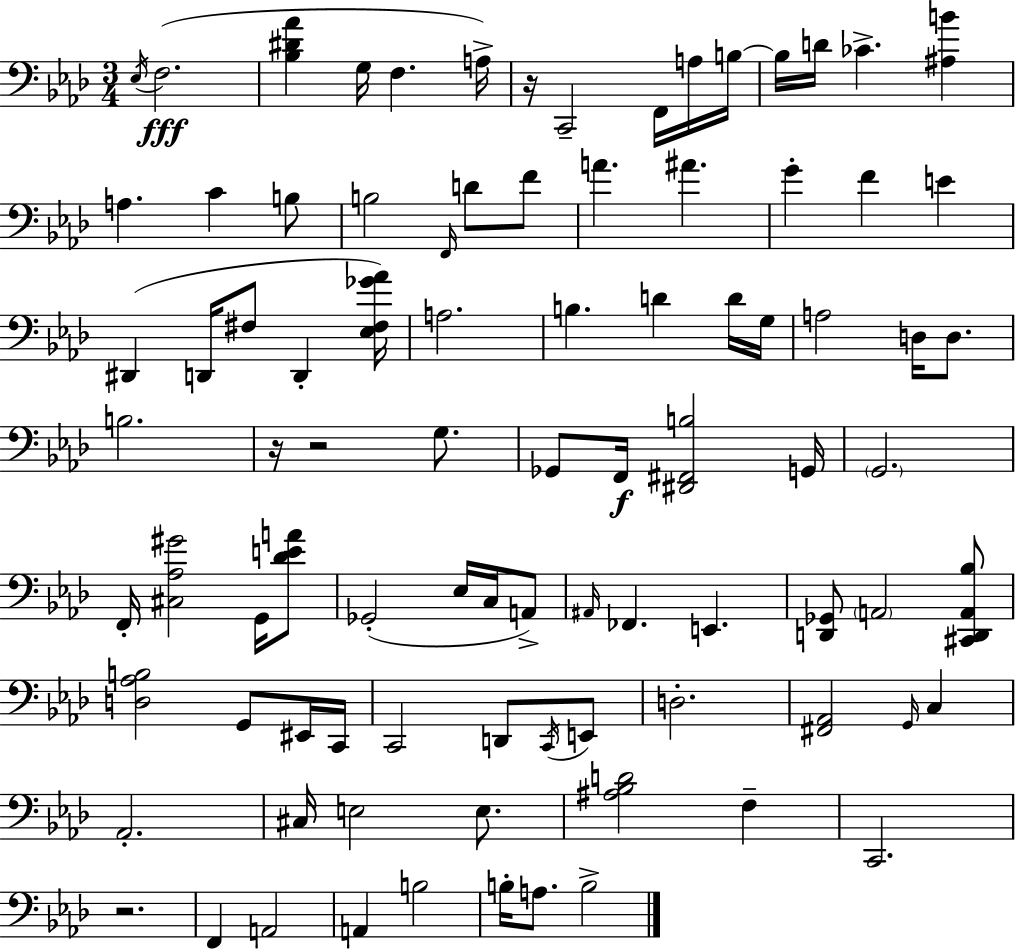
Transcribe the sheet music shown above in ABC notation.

X:1
T:
M:3/4
L:1/8
K:Ab clef=bass
{/E,/2} (!fff!F,6 | [B,^DA]2 G,/2 F,3 !accent!=A,/2) | z/2 !tenuto!C,,4 F,,/2 =A,/2 =B,/2- | =B,/2 =D/2 !accent!_C3 [^A,=B]2 |
=A,3 C2 =B, | =B,4 {F,,/2} =D F | =A3 ^A3 | .G2 F2 =E2 |
(^D,,2 =D,,/2 ^F, .=D,,2 [E,^F,_GA]/2) | =A,6 | =B,3 =D2 =D/2 G,/2 | =A,4 =D,/2 =D,3/2 |
=B,6 | z/2 z4 G,3/2 | _G,, !f!F,,/2 [^D,,^F,,=B,]4 =G,,/2 | G,,6 |
.F,,/2 [^C,A,^G]4 =G,,/2 [D=E=A] | (._G,,4 E,/2 C,/2 !accent!=A,,) | {^A,,/2} _F,,3 =E,,3 | [=D,,_G,,] =A,,4 [^C,,=D,,=A,,B,] |
[=D,A,=B,]4 G,, ^E,,/2 C,,/2 | C,,4 =D,, {/C,,/2} =E,, | .=D,6 | [^F,,A,,]4 {G,,/2} C,2 |
.A,,6 | ^C,/2 =E,4 =E,3/2 | [^A,B,=D]4 !tenuto!F,2 | C,,6 |
z6 | F,,2 =A,,4 | =A,,2 =B,4 | .=B,/2 =A,3/2 !accent!=B,4 |]